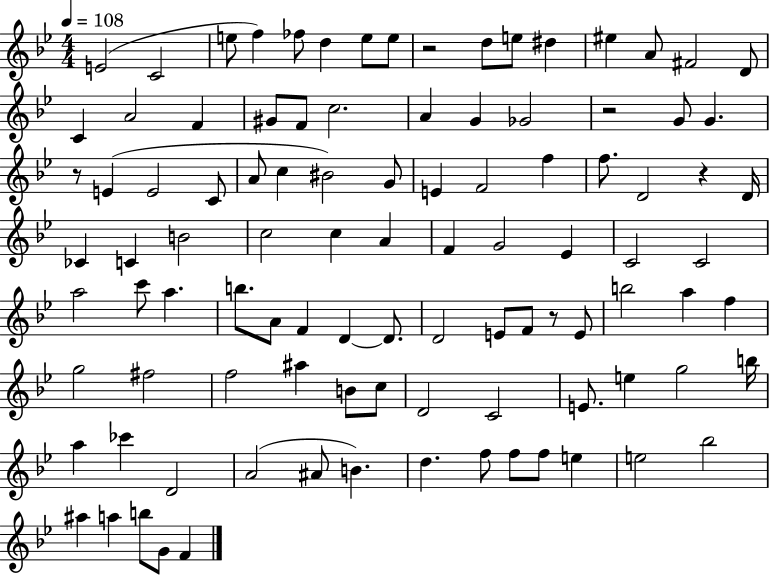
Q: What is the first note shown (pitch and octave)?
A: E4